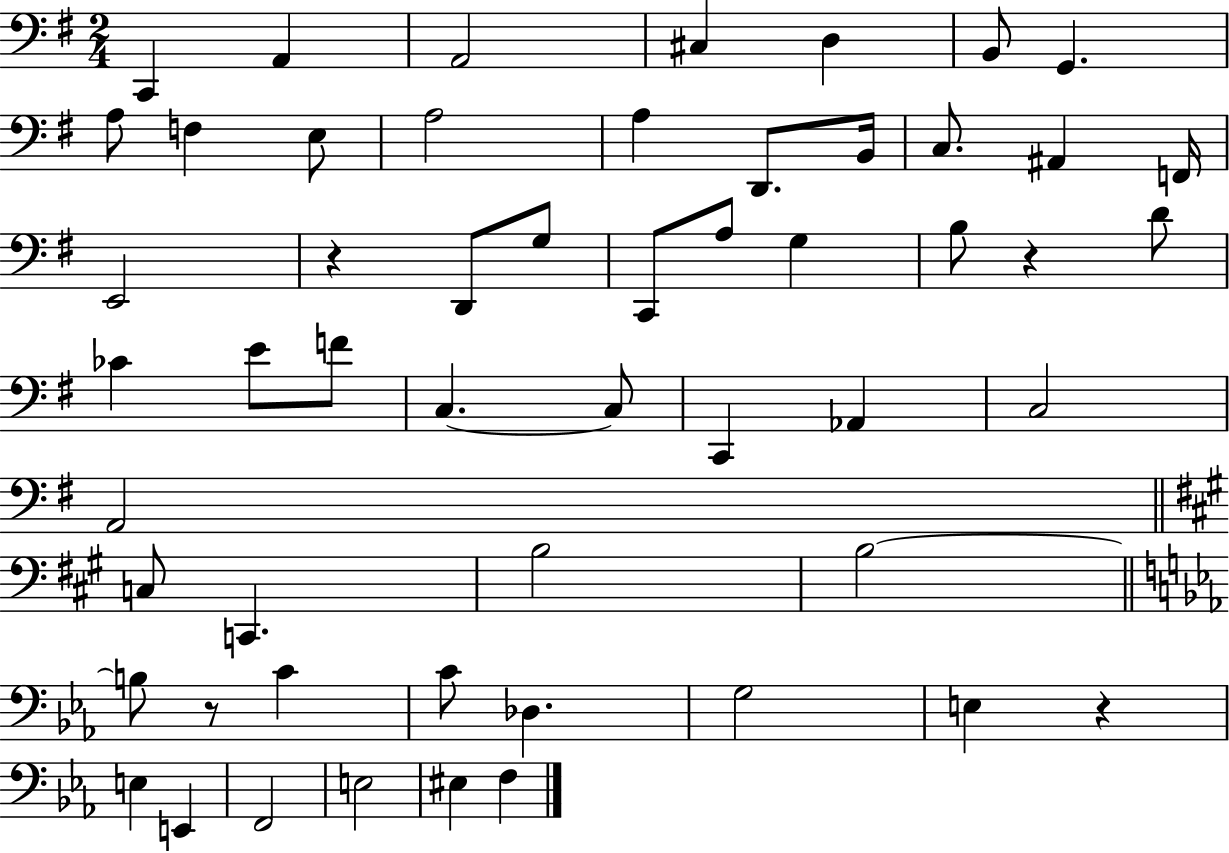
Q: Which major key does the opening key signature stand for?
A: G major